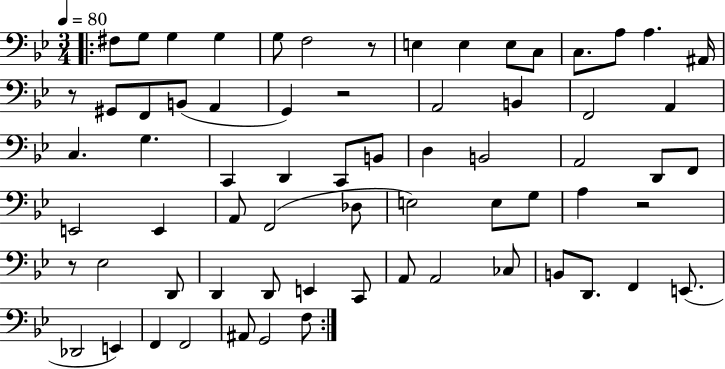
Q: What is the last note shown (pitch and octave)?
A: F3